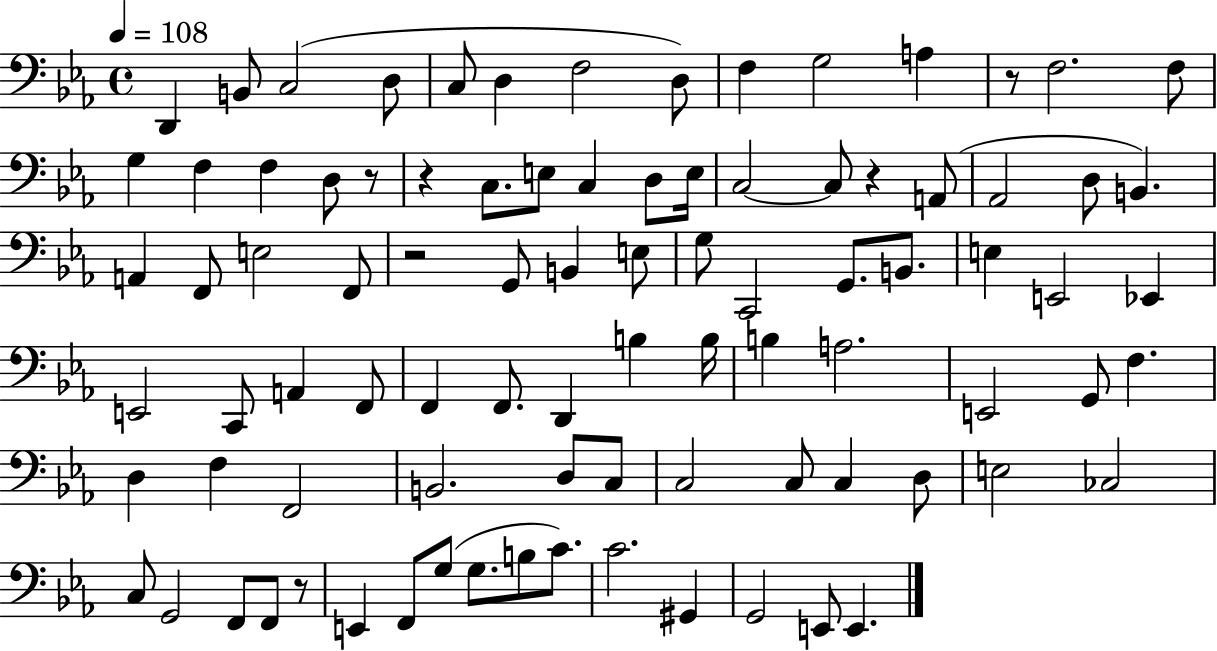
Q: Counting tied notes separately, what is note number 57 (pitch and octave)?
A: D3